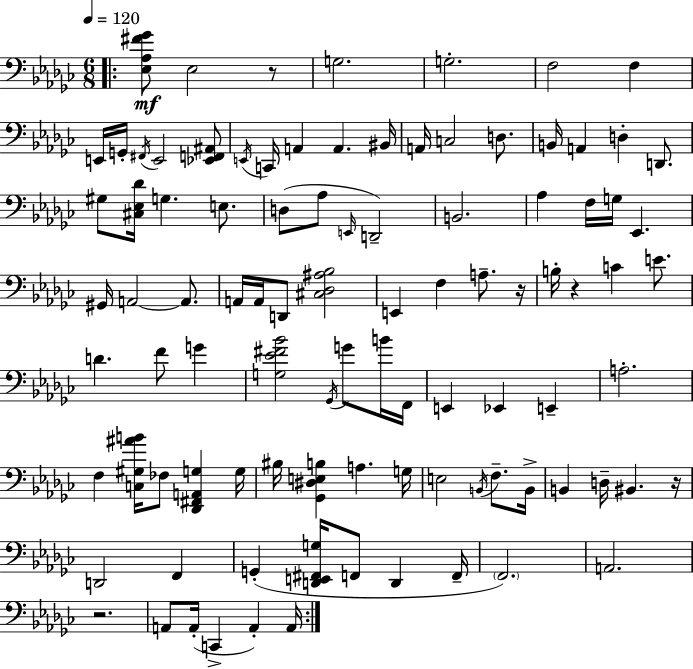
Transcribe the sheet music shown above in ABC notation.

X:1
T:
M:6/8
L:1/8
Q:1/4=120
K:Ebm clef=bass
|: !mf![E,A,^FG] E,4 z | =G,6 | .=G,6 | F,4 F,2 |
=E,,/2 .=G,,/2 {/^F,,/2} =E,,4 [_E,,=F,,^A,,] | {/=E,,/2} =C,,/2 =A,,2 =A,,3 ^B,,/2 | =A,,/2 =C,4 =D,3/2 | =B,,/2 =A,,2 .=D,2 =D,,3/2 |
^G, [^C,E,D]/2 =G,3 =E,3/2 | (=D, A, {=E,,/2} !tenuto!=D,,4) | =B,,6 | A,2 F,/2 =G,/2 E,,3 |
^G,,/2 =A,,4- =A,,3/2 | =A,,/2 =A,,/2 =D,, [^C,_D,^A,B,]4 | =E,,2 F,2 !tenuto!=A,3/2 z/2 | .=B,/2 z2 =C2 =E3/2 |
=D3 F =G2 | [=G,E^FB]4 {/_G,,/2} =G =B/2 =F,,/2 | =E,,2 _E,,2 !tenuto!=E,,2 | .=A,6 |
F,2 [=C,^G,^A=B]/2 _F, [D,,^F,,=A,,=G,]2 =G,/2 | ^B,/2 [G,,^D,=E,=B,]2 =A,3 =G,/2 | =E,4 {/=B,,/2} !tenuto!F,3/2 !accent!=B,,/2 | =B,,2 !tenuto!=D,/2 ^B,,3 z/2 |
=D,,4 F,,2 | (.=G,,2 [=D,,=E,,^F,,=G,]/2 =F,, =D,,2 !tenuto!=F,,/2 | F,,6) | =A,,6 |
z6 | =A,, (.=A,,/2 !accent!=C,,2 .=A,,2) =A,,/2 :|